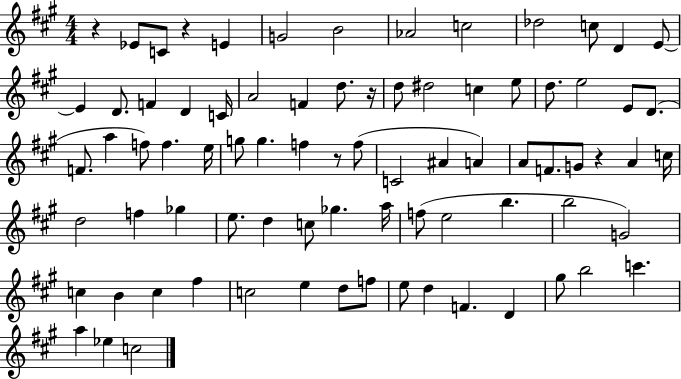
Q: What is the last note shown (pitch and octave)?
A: C5